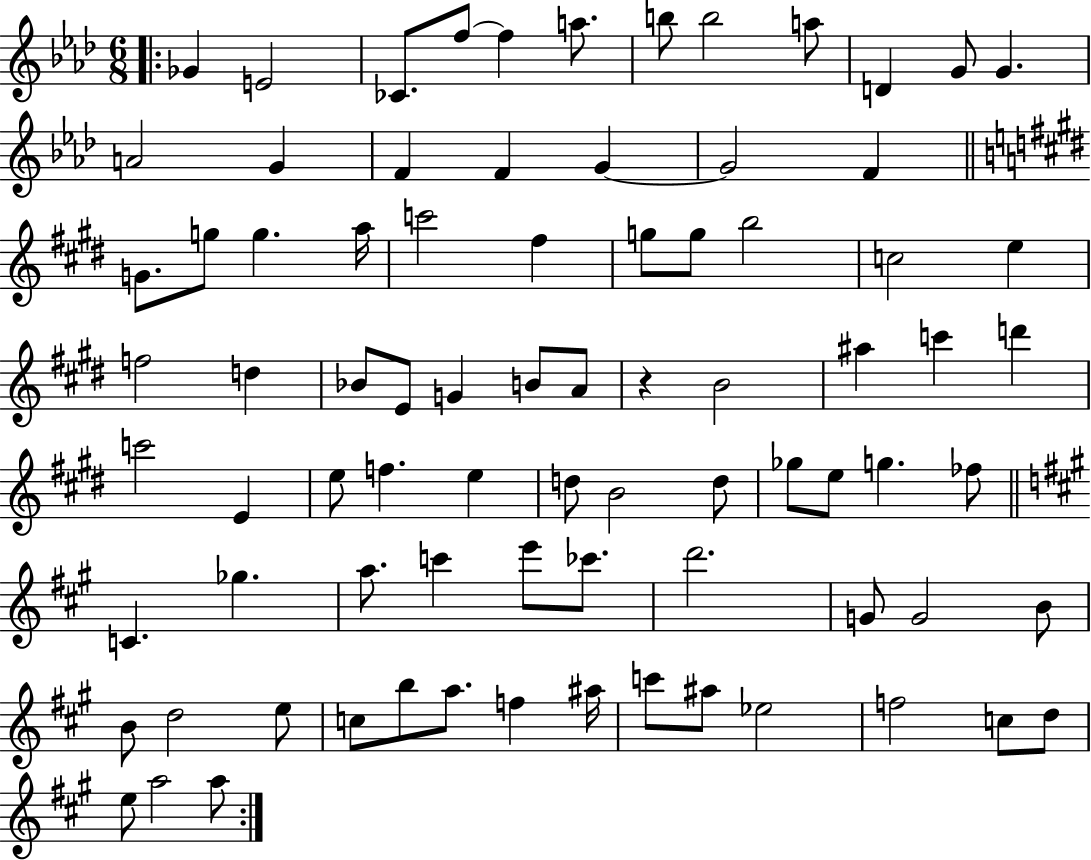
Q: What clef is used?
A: treble